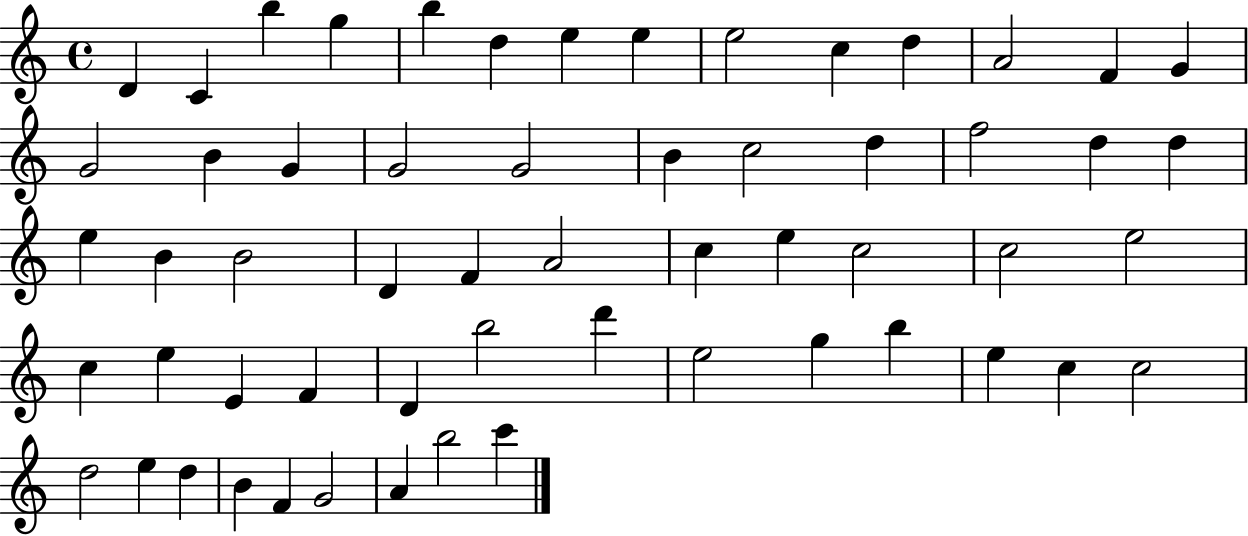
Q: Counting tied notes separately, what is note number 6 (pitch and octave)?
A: D5